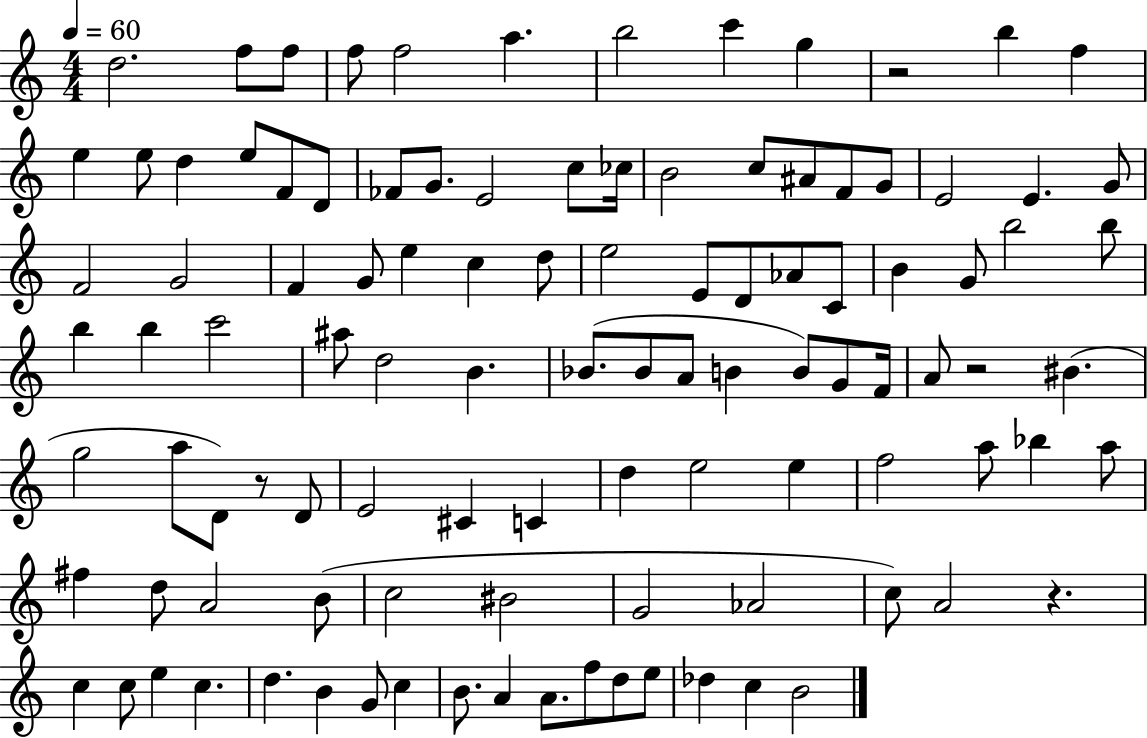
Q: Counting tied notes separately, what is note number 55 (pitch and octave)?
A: A4